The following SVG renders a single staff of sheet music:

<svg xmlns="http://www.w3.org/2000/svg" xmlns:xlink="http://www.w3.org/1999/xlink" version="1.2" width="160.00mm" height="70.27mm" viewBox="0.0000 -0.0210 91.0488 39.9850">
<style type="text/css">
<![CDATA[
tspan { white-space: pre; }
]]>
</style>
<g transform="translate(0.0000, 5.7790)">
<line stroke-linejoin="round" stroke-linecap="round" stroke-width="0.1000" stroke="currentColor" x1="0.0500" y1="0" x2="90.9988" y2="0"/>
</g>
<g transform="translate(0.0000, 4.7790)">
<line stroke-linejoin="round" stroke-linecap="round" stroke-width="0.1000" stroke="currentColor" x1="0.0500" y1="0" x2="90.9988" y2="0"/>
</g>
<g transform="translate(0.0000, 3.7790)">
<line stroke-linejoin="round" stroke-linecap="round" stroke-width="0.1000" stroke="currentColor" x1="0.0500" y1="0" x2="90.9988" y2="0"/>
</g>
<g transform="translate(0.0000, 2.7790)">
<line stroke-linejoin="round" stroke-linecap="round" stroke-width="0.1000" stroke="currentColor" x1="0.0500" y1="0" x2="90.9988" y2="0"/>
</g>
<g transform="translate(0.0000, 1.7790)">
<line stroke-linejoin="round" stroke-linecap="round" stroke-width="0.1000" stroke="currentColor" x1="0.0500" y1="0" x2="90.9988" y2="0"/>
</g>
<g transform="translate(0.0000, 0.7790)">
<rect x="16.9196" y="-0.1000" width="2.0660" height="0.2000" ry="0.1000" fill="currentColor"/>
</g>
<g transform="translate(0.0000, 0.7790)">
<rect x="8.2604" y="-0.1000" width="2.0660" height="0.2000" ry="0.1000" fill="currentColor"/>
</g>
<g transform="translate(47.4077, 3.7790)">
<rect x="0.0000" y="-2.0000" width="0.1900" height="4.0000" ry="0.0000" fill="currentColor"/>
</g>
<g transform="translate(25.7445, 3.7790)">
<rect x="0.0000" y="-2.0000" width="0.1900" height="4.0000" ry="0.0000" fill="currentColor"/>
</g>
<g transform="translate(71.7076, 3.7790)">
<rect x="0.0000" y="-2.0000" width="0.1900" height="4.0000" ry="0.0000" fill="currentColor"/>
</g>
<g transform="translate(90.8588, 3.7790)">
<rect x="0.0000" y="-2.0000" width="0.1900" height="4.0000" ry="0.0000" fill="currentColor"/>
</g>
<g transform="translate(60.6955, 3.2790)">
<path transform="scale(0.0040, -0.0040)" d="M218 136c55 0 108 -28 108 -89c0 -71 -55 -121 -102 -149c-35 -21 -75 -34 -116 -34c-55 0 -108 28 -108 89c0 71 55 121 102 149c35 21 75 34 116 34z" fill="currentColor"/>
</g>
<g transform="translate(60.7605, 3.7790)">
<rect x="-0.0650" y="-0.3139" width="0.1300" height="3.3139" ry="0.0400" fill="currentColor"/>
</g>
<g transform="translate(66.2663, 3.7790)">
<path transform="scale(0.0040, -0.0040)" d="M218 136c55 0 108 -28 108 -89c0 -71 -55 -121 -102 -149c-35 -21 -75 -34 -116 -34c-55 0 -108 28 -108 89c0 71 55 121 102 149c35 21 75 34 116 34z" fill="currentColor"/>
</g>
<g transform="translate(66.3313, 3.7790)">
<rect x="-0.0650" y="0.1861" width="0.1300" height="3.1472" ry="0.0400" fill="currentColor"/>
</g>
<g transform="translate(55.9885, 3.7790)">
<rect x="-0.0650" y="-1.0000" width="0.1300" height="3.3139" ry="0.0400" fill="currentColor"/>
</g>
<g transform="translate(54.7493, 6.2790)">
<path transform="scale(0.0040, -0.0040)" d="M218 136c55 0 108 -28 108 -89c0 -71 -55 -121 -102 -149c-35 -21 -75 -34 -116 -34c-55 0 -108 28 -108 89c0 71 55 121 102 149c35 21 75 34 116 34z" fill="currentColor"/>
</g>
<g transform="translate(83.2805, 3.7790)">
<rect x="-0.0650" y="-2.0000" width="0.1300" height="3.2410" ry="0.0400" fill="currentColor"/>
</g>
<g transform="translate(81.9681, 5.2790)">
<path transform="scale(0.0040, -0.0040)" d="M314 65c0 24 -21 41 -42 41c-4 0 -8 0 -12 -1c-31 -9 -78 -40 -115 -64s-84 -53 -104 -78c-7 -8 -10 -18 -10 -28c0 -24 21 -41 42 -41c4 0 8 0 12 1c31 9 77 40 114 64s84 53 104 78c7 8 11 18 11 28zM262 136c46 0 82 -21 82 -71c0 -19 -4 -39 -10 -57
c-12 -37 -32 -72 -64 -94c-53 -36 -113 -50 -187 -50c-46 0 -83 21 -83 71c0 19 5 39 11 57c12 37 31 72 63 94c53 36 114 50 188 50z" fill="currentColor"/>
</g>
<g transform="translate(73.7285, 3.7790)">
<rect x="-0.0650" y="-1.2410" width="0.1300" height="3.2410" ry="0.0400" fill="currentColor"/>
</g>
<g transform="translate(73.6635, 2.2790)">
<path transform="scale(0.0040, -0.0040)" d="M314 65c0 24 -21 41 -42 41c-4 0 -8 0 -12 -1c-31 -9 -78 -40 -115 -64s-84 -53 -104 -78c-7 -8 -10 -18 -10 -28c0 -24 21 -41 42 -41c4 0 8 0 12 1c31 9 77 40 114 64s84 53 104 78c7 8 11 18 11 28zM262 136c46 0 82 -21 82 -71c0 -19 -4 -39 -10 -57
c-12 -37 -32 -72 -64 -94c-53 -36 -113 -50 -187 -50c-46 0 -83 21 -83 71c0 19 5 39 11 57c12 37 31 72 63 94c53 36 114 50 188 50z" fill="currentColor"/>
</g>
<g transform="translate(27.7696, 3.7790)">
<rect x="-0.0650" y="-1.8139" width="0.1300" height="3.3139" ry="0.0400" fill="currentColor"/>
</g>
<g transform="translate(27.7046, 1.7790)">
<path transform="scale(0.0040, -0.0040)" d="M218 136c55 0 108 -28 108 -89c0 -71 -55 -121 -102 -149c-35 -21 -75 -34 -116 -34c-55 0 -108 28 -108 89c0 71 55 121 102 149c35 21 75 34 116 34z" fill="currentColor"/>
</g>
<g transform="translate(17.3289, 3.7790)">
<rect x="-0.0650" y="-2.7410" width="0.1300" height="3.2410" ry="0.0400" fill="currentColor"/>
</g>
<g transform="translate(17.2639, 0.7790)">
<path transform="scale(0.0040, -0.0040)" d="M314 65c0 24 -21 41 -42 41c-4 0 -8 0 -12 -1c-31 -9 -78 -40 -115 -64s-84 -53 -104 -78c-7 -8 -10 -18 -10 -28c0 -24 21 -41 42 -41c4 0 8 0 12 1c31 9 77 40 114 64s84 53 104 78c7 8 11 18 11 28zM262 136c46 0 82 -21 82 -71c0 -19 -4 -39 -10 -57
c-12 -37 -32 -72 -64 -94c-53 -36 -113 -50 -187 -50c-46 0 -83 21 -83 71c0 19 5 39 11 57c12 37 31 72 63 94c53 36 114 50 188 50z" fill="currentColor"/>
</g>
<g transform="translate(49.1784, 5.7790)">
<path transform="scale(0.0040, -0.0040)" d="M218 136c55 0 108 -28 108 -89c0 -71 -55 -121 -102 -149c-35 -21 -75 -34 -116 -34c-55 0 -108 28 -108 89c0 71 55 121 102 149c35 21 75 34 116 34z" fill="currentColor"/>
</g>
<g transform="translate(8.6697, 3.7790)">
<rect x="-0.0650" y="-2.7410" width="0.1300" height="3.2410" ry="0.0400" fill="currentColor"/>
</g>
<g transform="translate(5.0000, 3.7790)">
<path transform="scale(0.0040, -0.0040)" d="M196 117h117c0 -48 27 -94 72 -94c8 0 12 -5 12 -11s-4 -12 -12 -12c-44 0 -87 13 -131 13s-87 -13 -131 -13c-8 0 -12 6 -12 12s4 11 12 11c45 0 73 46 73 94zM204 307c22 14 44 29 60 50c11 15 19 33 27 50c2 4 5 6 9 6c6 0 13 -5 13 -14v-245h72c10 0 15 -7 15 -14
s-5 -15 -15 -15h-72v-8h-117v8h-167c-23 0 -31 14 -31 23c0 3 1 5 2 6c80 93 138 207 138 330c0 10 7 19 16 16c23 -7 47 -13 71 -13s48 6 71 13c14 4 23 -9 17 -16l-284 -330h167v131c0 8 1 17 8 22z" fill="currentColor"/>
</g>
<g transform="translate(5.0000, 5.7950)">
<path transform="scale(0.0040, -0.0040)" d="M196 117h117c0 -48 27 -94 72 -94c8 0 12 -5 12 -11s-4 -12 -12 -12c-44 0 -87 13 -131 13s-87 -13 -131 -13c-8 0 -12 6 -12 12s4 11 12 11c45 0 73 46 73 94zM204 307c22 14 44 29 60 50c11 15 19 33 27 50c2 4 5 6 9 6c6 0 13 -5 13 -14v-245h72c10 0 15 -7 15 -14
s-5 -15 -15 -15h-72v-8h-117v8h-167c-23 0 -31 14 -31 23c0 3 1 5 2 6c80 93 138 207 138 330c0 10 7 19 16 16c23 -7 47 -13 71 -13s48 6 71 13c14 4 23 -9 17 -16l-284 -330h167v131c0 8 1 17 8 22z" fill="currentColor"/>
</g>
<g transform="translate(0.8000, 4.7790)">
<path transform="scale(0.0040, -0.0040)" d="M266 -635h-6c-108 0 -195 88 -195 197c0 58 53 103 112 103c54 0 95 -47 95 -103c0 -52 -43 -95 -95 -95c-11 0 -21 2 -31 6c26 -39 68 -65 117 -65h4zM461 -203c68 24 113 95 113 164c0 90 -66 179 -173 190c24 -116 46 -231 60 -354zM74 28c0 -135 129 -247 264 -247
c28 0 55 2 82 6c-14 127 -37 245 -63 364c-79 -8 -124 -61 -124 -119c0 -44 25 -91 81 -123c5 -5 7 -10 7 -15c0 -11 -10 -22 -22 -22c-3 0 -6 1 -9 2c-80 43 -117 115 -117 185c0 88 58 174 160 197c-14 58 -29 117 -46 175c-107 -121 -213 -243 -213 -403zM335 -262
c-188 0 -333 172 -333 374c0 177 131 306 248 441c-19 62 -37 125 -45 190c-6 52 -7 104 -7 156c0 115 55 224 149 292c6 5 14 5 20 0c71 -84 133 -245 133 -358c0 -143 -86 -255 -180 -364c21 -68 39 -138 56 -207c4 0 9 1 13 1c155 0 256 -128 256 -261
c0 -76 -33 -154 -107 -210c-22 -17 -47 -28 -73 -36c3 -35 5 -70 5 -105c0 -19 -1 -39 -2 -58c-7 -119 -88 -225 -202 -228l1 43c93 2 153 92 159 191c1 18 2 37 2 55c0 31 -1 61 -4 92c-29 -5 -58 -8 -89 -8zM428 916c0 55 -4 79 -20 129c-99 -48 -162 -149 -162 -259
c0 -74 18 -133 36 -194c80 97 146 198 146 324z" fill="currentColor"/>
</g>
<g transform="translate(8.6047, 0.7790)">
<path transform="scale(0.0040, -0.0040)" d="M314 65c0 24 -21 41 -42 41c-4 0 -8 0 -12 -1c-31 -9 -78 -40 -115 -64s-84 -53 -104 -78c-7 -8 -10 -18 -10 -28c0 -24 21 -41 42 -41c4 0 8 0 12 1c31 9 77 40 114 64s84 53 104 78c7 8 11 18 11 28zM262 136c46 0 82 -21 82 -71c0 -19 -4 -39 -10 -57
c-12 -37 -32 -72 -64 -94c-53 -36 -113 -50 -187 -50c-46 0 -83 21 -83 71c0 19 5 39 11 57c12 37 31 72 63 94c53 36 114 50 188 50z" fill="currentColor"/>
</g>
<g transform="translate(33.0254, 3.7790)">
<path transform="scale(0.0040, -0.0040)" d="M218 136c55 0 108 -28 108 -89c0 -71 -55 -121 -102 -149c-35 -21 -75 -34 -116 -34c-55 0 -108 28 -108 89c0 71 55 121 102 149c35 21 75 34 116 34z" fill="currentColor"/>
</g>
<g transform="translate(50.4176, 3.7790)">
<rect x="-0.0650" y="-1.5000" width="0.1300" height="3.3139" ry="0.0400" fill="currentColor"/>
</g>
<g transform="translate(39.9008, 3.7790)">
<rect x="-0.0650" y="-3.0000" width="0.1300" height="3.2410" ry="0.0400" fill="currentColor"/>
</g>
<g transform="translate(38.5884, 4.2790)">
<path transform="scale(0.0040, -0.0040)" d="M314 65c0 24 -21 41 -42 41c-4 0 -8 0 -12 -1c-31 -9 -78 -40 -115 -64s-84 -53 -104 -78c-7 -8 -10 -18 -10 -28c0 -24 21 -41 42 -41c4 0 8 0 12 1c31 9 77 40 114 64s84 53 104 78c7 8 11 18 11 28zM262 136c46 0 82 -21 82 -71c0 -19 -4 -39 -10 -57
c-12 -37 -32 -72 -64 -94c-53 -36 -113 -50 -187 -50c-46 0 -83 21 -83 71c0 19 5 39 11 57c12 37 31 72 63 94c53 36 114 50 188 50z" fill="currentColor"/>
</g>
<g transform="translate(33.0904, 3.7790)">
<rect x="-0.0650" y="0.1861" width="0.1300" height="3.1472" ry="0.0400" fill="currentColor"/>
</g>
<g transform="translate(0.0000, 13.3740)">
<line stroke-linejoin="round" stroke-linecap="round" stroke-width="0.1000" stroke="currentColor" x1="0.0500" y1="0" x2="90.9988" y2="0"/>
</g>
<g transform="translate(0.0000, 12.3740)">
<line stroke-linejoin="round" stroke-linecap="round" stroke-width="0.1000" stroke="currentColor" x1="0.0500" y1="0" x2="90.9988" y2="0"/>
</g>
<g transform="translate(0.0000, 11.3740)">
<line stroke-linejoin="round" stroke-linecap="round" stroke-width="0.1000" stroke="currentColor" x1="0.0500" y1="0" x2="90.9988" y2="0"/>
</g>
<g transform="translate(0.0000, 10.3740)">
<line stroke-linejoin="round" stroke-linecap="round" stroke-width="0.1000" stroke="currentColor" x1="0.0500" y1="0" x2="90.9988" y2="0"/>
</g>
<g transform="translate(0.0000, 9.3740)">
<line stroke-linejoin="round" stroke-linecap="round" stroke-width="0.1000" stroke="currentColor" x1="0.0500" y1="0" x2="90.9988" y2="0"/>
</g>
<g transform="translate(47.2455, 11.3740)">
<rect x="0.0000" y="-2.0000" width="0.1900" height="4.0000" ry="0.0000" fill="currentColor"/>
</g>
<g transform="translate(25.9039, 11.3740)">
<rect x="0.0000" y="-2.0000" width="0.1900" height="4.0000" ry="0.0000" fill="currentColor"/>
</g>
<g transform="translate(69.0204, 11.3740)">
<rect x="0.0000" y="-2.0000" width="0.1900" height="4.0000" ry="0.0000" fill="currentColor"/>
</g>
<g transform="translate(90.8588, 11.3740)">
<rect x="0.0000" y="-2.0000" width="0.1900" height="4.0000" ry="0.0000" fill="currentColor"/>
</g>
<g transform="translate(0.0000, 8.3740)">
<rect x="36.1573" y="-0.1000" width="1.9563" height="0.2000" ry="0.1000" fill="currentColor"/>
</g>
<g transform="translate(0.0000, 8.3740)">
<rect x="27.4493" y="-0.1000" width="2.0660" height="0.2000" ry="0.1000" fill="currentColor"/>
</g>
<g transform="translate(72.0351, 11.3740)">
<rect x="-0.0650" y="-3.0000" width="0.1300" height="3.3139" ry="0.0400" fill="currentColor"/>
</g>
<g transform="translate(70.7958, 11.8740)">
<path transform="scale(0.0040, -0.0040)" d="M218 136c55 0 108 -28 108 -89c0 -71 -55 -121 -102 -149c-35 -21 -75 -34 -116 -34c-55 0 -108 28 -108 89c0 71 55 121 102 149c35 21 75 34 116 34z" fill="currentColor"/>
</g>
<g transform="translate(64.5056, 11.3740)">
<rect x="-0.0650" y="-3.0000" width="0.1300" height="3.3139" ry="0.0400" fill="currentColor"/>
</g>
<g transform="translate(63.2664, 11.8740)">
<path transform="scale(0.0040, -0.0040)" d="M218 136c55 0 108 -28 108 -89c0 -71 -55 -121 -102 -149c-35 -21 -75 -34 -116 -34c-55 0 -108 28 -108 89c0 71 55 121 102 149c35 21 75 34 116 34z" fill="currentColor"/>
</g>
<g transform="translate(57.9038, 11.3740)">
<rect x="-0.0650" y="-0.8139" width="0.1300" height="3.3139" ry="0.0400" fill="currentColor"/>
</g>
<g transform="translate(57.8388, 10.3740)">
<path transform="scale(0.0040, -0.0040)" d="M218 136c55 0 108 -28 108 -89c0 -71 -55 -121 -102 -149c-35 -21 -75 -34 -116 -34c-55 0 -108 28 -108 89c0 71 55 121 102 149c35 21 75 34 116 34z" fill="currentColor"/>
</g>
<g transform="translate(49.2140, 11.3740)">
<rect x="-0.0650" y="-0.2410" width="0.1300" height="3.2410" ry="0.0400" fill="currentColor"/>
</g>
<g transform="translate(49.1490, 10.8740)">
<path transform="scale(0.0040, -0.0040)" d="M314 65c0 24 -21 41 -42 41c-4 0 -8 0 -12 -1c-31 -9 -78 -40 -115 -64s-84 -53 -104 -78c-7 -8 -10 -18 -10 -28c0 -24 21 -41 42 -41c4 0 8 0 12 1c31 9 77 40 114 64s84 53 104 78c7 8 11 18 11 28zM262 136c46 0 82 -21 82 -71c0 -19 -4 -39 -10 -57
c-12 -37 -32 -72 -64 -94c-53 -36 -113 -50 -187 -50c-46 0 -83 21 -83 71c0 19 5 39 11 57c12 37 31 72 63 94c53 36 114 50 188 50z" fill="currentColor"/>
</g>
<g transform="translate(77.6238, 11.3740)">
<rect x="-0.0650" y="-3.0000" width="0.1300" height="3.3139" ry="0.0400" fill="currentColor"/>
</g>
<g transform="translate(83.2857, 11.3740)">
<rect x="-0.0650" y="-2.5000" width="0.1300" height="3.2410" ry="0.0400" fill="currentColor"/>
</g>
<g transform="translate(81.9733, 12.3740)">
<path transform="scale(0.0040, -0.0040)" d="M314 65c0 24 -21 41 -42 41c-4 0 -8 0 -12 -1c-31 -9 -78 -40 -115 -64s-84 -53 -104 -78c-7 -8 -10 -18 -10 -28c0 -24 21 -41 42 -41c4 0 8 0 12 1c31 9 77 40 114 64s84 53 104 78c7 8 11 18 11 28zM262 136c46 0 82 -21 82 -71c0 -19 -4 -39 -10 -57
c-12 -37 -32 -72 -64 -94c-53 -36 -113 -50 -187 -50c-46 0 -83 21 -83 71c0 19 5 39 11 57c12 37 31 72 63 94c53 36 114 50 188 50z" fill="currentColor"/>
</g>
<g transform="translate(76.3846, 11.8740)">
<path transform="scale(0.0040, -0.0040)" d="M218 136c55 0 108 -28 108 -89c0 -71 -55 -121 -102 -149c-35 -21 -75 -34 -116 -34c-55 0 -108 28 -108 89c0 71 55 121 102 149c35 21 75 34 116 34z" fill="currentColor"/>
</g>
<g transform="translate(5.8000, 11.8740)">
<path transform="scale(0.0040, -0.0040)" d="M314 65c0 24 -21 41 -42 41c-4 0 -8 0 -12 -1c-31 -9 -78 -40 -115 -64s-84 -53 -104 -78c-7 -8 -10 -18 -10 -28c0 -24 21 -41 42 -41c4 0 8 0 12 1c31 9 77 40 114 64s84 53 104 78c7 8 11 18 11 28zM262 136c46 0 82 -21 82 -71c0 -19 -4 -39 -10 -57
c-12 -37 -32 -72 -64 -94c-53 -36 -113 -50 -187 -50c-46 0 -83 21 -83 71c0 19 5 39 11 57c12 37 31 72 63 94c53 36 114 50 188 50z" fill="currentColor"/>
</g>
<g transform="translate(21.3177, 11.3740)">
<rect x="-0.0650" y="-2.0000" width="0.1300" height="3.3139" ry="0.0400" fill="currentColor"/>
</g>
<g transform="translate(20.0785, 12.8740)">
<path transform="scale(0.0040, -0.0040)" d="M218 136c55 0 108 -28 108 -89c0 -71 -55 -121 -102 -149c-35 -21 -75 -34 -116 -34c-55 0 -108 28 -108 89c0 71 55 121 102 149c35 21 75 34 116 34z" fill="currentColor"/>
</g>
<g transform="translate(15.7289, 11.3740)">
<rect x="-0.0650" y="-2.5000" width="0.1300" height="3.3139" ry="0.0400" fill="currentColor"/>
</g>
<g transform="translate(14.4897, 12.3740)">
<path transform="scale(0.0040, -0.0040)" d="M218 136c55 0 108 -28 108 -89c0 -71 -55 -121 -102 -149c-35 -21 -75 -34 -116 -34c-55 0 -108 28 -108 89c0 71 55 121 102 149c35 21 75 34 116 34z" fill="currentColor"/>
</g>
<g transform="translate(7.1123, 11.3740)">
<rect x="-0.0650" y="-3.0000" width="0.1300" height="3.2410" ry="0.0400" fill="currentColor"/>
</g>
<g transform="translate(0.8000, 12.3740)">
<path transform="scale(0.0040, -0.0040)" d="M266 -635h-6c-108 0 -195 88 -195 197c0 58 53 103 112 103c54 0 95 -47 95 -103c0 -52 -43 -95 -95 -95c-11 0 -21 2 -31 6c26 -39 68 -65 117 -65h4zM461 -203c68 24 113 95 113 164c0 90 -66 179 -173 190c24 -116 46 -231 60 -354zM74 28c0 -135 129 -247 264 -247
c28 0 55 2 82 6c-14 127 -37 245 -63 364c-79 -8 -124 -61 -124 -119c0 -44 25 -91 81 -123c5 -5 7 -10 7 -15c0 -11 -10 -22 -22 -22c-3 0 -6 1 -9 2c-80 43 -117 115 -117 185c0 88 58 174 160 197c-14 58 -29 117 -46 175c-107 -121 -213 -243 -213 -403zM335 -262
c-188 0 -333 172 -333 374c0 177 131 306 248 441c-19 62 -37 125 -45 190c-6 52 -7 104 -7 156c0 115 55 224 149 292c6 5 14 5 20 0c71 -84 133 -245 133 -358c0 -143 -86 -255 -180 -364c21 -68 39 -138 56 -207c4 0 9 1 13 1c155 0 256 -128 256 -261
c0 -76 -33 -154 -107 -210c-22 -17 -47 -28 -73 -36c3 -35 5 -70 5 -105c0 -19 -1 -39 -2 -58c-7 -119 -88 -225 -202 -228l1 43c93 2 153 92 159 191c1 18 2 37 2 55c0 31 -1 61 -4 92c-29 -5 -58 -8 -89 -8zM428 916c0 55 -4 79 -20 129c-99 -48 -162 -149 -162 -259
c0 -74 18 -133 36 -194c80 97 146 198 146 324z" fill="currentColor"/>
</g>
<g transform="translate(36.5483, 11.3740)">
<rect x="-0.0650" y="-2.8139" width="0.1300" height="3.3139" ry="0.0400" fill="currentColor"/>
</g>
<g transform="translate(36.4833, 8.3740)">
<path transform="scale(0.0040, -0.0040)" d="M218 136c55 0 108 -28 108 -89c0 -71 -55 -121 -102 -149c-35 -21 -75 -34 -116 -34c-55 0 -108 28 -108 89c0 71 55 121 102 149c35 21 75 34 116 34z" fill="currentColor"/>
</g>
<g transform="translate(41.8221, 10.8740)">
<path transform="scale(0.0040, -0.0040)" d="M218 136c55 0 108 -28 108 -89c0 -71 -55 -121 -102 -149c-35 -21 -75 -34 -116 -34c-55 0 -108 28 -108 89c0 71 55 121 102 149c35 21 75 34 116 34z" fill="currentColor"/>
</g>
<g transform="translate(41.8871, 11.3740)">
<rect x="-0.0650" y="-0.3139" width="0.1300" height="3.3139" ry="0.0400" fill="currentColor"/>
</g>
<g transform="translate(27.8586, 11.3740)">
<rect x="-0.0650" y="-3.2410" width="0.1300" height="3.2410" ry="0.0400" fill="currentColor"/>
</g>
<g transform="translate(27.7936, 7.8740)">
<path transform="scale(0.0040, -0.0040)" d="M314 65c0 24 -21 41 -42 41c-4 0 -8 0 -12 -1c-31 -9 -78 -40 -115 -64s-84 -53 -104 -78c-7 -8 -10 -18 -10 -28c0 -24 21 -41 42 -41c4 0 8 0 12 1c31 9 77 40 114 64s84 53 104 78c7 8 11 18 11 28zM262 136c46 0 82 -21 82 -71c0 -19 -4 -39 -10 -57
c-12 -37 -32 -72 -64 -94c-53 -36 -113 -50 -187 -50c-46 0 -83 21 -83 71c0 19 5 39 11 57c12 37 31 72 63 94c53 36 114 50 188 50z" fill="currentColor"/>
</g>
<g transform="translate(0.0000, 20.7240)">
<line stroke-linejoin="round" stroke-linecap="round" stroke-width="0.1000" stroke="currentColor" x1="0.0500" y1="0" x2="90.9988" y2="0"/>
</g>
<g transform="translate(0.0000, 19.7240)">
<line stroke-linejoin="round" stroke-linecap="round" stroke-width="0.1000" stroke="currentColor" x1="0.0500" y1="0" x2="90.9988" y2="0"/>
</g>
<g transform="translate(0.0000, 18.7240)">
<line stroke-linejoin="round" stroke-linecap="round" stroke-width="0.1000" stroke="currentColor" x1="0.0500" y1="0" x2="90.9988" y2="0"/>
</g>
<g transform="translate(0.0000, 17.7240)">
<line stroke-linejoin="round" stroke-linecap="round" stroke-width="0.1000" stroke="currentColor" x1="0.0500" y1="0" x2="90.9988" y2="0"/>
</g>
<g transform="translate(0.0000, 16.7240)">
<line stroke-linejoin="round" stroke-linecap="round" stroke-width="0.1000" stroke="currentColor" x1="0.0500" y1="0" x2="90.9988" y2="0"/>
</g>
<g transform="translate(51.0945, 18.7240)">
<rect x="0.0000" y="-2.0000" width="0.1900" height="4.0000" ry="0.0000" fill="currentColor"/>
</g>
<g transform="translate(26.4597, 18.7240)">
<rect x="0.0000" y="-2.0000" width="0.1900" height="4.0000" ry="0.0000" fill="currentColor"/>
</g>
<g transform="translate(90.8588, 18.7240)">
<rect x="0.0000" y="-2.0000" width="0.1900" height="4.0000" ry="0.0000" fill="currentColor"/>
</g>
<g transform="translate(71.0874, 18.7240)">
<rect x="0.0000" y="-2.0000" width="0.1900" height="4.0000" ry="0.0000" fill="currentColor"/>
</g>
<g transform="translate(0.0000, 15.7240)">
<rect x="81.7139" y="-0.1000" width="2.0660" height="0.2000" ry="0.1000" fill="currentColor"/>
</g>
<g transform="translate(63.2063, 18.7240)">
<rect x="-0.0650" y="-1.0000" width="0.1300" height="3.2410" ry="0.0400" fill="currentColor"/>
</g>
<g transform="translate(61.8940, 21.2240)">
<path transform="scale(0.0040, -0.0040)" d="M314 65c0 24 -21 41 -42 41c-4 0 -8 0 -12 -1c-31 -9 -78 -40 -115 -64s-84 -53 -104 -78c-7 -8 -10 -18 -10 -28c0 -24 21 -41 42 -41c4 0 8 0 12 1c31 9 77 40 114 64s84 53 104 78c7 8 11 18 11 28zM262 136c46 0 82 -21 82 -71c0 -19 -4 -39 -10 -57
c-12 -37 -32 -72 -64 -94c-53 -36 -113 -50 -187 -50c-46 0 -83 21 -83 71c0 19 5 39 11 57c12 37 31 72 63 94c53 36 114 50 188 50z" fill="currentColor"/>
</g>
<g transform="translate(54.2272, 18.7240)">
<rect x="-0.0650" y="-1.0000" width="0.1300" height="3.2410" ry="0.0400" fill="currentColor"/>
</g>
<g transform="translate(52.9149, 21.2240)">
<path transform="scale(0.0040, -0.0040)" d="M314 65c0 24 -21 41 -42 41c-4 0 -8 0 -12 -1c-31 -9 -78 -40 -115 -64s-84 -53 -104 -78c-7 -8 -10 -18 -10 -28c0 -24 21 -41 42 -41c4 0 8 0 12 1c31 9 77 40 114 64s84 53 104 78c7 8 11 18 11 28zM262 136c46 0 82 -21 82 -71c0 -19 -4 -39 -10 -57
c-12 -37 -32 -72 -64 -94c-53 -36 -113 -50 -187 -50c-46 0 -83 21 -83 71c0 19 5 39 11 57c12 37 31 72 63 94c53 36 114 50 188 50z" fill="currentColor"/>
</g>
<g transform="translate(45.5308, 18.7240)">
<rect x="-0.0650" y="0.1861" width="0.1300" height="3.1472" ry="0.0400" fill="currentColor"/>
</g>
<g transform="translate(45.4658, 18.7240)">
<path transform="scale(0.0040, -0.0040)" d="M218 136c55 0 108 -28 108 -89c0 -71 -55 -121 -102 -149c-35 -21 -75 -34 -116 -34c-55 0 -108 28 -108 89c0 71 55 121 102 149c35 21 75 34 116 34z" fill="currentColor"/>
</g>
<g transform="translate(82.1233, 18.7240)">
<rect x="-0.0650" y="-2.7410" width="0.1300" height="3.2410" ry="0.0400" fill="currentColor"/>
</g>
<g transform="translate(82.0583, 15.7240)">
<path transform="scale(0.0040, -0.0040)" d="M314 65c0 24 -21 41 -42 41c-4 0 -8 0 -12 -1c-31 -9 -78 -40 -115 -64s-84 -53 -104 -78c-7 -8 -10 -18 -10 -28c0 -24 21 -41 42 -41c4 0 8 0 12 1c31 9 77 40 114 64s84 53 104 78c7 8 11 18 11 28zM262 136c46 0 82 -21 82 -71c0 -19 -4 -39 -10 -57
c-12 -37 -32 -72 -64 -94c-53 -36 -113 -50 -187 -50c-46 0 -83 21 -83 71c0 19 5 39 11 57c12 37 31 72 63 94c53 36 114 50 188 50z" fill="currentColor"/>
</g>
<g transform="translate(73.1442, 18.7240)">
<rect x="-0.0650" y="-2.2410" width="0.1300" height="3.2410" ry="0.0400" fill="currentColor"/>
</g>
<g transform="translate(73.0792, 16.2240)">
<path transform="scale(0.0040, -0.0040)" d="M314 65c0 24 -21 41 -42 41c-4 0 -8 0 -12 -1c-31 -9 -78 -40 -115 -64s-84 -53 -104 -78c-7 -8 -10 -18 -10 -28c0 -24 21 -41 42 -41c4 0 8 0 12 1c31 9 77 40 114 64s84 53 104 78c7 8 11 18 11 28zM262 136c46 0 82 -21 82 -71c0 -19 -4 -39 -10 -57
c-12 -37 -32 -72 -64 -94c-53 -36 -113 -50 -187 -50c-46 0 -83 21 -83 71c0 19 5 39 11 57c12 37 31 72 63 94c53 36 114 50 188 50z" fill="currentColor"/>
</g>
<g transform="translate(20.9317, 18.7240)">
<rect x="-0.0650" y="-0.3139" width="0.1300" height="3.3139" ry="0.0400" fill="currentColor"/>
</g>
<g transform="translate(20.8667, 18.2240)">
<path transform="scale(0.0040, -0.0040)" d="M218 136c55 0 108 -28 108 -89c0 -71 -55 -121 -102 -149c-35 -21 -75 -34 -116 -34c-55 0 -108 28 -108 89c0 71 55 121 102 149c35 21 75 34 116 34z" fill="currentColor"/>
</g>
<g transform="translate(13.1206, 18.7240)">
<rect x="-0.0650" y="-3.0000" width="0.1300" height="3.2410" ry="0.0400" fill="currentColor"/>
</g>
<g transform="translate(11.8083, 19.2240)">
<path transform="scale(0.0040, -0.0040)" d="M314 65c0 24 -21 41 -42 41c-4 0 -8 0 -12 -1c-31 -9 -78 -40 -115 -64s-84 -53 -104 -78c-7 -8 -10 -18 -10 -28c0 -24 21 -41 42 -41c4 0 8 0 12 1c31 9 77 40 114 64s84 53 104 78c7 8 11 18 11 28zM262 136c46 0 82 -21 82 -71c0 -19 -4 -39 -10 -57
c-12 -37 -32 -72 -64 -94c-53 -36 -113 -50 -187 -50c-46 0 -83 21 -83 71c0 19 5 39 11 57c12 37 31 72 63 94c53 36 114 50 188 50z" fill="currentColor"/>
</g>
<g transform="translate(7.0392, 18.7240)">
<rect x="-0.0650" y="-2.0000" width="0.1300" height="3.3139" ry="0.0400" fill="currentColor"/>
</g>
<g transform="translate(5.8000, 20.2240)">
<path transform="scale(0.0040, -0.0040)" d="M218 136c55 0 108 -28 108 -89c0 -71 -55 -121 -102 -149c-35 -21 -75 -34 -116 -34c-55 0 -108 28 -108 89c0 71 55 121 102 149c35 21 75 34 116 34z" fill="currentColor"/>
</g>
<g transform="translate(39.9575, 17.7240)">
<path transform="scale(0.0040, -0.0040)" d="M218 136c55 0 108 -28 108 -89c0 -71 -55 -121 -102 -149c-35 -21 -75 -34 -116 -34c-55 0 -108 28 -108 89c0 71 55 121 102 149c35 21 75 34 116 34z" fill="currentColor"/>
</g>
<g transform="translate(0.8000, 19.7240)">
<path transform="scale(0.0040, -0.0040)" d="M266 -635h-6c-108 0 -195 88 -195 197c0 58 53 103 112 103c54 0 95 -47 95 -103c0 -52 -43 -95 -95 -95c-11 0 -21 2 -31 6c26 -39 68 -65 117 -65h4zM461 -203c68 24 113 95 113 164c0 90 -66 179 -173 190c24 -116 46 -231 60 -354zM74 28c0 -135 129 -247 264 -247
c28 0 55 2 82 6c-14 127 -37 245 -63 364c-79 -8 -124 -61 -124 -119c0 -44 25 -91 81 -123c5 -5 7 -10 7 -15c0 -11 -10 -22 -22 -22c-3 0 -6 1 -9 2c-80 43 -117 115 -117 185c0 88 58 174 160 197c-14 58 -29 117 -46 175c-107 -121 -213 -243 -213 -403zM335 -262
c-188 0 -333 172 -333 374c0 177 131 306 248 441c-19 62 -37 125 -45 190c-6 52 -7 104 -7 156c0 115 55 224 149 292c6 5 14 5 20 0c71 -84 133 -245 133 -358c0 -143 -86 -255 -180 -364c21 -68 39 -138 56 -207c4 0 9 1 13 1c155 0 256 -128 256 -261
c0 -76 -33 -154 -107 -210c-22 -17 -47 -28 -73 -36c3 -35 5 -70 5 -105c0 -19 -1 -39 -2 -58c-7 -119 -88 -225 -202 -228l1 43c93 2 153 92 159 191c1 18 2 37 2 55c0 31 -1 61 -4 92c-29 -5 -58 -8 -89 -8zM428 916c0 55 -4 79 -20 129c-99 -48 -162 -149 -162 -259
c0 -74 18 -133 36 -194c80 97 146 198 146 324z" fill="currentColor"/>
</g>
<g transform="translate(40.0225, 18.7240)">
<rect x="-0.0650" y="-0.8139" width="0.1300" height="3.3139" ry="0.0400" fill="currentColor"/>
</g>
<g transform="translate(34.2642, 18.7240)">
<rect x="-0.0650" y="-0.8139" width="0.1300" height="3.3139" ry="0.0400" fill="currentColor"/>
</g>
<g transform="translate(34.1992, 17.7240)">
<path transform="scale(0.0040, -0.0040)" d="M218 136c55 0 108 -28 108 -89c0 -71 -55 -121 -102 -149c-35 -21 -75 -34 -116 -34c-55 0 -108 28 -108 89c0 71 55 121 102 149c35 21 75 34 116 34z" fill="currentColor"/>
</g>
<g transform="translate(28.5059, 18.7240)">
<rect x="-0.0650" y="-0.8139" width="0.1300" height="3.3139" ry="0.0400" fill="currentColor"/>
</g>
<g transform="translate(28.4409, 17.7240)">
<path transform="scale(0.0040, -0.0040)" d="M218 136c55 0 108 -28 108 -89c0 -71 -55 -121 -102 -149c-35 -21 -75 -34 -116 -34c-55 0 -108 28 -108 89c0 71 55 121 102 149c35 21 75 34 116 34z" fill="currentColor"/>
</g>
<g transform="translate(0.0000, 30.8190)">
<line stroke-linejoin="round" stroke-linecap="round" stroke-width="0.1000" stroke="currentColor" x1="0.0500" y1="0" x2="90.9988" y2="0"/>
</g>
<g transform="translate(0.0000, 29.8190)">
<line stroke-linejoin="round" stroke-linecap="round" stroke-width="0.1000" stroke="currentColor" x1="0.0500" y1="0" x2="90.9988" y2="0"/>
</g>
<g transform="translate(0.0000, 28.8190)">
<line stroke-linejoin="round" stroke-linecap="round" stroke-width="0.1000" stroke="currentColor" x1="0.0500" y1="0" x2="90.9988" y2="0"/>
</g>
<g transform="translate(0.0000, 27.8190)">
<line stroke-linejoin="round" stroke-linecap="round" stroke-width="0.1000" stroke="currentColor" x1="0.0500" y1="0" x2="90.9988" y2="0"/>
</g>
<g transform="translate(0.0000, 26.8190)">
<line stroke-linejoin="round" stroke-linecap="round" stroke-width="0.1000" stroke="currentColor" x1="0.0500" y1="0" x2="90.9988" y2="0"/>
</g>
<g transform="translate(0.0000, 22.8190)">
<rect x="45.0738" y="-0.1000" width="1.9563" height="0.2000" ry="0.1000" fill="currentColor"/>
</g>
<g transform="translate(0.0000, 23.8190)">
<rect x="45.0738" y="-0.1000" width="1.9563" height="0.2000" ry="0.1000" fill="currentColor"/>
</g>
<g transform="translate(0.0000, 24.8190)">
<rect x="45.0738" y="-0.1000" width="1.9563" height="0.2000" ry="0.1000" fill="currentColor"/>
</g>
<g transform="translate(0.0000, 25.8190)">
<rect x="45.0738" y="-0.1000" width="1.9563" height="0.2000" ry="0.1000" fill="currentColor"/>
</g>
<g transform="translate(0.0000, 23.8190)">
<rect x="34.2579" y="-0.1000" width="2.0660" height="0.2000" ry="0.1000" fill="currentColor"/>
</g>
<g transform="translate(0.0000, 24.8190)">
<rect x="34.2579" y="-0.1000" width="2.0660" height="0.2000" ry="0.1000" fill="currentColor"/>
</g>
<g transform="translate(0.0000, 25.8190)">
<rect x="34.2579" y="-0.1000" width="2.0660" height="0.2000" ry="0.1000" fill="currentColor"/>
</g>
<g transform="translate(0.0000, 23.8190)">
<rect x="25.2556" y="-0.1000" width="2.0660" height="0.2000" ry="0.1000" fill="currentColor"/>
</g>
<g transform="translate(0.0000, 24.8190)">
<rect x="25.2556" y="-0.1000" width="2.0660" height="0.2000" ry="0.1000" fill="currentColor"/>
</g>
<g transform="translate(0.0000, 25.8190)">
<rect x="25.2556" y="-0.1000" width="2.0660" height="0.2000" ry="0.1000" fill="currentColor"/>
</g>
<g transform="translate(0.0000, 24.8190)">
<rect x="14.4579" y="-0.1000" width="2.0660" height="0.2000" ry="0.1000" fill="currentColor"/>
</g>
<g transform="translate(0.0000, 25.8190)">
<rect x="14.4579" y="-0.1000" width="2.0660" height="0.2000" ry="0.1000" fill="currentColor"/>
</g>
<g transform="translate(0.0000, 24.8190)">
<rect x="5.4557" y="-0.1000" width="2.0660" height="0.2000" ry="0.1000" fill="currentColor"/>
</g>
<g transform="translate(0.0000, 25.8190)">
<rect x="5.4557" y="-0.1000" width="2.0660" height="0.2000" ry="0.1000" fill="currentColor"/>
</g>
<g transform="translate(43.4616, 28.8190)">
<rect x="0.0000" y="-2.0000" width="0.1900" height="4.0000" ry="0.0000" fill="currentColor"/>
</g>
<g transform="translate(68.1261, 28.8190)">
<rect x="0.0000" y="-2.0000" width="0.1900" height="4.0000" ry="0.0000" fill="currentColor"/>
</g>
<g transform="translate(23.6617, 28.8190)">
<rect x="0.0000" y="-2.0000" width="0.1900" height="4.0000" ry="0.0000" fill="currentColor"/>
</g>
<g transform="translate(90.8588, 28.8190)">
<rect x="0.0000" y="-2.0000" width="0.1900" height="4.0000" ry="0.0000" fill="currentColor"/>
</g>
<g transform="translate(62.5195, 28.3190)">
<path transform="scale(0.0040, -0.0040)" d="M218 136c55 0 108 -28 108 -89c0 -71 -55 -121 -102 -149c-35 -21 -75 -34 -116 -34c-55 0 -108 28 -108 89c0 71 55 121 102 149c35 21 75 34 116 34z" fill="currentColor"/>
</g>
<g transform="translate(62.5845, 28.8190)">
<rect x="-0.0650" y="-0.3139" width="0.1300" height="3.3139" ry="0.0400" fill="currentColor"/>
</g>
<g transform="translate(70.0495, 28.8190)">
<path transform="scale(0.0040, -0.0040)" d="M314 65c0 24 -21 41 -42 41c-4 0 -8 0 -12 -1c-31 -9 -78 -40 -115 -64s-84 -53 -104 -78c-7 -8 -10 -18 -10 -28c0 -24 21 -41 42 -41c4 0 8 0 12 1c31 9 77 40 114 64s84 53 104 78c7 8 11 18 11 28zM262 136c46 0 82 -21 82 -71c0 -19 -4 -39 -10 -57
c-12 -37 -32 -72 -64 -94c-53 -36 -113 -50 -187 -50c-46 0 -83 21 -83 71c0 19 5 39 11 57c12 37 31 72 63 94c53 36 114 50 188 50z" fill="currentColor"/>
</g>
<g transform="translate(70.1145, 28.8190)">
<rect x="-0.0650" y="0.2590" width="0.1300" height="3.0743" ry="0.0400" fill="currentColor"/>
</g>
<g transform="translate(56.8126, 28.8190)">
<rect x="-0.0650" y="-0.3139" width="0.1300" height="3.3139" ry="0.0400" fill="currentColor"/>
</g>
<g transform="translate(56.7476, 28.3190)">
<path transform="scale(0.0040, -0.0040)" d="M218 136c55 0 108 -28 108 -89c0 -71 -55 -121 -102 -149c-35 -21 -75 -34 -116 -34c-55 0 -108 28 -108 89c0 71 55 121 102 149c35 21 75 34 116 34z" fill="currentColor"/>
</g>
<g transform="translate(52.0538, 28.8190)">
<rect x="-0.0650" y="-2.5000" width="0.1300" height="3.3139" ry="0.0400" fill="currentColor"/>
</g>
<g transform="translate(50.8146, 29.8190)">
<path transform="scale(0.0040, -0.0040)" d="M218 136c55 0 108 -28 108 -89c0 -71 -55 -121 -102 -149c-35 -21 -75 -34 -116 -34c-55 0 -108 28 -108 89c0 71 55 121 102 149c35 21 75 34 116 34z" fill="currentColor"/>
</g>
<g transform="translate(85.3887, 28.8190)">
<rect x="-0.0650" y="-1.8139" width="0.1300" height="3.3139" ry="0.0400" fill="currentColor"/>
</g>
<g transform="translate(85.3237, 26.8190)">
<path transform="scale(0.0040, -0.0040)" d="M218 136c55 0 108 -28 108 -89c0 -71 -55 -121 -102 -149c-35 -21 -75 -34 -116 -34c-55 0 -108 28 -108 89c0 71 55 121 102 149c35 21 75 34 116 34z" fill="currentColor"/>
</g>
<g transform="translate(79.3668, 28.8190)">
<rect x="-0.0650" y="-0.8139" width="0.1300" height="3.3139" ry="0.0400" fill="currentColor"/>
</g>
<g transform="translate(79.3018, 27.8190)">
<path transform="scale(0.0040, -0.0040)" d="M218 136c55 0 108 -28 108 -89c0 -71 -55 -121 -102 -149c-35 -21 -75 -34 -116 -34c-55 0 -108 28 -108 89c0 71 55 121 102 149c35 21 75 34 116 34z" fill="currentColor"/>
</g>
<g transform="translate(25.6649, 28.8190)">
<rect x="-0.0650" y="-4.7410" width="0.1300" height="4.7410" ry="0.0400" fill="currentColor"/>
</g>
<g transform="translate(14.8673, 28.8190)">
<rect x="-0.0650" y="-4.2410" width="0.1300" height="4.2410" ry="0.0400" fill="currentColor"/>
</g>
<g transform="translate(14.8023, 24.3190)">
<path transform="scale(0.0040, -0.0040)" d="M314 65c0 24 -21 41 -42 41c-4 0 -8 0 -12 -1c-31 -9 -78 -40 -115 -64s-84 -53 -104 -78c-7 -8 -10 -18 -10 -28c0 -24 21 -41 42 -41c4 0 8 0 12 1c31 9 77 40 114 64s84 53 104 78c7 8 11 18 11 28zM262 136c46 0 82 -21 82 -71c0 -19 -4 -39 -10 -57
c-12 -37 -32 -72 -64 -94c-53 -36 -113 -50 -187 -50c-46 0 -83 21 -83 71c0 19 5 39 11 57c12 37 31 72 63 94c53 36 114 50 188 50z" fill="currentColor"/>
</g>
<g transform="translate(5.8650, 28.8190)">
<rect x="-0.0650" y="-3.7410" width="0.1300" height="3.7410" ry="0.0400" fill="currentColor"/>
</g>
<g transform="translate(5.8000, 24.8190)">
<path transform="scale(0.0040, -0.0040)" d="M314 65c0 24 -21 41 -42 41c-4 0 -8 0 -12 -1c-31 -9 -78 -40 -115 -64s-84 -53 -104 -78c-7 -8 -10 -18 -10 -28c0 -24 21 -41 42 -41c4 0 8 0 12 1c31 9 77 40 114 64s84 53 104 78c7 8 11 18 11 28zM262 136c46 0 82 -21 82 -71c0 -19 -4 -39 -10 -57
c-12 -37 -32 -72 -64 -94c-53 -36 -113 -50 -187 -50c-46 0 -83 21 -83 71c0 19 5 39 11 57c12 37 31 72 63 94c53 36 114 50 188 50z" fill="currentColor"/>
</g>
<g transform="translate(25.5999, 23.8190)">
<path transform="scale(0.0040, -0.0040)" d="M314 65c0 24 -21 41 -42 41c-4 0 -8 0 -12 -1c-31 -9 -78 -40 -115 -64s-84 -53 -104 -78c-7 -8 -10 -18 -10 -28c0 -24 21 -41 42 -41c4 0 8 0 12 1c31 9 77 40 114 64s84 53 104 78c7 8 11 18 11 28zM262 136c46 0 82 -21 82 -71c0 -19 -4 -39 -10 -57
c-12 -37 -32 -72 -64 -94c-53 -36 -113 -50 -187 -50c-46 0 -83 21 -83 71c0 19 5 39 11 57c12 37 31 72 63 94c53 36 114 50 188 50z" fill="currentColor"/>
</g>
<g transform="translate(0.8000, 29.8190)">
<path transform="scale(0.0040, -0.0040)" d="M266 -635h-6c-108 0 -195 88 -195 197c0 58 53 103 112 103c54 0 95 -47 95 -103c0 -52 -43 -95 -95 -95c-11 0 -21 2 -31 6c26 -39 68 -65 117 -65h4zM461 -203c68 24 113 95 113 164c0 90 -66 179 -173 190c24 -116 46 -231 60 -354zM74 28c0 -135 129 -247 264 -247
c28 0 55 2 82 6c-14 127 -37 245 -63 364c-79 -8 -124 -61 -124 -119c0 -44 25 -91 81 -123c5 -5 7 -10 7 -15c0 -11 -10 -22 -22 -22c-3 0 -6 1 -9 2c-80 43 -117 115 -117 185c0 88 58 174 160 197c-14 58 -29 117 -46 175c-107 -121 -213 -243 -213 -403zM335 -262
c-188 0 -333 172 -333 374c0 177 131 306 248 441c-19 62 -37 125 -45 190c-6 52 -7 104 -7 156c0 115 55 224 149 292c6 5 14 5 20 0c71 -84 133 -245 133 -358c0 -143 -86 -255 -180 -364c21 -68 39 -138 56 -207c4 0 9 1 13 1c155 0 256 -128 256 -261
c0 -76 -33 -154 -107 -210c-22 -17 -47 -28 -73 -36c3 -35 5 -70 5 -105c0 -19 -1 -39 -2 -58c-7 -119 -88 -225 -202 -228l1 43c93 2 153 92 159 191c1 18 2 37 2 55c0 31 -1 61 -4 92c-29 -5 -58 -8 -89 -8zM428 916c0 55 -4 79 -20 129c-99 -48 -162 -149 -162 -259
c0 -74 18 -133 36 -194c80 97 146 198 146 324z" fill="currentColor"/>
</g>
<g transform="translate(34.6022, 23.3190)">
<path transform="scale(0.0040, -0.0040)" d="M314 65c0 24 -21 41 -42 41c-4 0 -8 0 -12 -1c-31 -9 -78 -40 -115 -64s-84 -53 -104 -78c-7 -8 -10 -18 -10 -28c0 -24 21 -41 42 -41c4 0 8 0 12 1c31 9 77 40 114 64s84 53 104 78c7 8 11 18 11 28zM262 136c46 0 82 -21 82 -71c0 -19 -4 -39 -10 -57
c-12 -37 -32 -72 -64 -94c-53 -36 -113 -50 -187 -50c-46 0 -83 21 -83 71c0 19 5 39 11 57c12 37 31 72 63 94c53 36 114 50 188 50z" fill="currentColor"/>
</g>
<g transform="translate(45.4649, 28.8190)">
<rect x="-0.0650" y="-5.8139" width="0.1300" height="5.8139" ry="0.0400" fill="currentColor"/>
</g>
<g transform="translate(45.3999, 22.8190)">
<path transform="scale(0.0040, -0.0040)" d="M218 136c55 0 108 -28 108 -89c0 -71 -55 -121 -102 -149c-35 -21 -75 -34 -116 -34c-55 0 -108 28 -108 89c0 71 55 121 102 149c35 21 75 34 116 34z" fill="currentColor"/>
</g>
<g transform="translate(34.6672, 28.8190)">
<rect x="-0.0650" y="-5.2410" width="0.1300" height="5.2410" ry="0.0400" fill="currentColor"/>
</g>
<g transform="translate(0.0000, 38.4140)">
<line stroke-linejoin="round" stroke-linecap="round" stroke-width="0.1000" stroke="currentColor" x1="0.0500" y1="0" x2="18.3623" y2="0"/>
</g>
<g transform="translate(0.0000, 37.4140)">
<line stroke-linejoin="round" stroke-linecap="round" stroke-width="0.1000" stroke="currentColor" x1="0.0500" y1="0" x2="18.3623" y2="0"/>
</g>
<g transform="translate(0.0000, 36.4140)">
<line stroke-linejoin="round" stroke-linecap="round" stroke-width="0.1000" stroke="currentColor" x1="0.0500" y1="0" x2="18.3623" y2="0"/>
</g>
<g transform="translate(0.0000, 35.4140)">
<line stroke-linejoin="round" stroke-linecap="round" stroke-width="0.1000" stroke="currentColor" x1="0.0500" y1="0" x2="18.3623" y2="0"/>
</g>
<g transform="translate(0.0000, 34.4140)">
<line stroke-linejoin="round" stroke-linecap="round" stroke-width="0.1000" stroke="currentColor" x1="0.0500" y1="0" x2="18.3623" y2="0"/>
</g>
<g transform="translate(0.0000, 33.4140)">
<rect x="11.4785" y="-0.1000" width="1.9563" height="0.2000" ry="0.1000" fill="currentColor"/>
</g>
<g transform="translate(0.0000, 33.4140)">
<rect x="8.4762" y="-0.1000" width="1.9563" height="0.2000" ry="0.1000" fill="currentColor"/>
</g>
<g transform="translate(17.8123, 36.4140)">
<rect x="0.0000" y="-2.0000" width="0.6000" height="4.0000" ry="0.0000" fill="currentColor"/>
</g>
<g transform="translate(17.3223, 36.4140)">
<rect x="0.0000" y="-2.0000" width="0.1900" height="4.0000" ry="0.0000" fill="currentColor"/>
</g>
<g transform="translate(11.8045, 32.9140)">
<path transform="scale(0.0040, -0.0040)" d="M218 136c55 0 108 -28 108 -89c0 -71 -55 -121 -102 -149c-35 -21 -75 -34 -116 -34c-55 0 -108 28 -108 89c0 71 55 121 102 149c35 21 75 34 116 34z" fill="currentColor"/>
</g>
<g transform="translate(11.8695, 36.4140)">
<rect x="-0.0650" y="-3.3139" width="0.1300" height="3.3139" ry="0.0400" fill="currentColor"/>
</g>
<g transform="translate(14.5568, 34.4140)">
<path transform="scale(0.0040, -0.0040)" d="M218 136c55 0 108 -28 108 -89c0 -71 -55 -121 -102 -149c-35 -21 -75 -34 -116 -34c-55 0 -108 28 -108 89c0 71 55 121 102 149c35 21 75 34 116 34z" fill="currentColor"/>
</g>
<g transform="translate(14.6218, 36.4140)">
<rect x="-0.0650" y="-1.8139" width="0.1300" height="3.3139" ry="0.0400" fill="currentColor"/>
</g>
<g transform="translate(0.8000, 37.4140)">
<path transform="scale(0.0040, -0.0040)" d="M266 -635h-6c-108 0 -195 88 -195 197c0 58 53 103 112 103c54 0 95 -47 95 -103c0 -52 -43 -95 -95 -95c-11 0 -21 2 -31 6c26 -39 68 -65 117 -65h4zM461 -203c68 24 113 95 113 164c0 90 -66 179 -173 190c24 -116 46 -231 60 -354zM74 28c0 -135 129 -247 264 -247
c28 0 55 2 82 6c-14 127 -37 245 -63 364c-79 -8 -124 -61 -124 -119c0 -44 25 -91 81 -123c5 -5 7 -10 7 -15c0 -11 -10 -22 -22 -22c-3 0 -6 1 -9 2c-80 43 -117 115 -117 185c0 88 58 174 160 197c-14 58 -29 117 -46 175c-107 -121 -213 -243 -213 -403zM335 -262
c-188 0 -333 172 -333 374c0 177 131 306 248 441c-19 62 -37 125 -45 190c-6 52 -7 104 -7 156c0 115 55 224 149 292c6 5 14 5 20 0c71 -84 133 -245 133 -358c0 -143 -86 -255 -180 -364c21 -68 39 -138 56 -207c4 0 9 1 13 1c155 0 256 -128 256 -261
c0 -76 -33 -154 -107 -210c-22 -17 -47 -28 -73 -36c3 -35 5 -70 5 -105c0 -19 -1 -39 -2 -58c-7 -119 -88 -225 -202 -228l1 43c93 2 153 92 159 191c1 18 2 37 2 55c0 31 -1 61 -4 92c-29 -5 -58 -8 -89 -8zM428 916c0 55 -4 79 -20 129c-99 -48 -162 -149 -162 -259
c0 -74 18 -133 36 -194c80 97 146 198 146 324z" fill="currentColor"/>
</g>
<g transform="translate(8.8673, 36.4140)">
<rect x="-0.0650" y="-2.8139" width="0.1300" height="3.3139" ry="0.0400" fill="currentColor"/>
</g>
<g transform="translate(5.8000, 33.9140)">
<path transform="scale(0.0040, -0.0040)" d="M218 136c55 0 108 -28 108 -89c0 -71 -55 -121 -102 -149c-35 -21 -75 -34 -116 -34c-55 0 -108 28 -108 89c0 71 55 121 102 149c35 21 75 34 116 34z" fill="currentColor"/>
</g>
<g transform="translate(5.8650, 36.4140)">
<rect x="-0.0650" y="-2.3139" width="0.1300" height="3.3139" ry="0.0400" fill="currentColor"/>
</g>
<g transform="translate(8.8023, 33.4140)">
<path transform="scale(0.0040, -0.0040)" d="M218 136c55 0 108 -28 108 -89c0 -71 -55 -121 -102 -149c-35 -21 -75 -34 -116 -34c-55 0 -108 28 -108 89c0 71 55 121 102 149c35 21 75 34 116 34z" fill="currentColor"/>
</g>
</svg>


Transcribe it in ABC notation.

X:1
T:
M:4/4
L:1/8
K:C
a4 a4 | f2 B2 A4 | E2 D2 c2 B2 | e4 F4 |
A4 G2 F2 | b4 a2 c2 | c4 d2 A2 | A2 A2 G4 |
F2 A4 c2 | d2 d2 d2 B2 | D4 D4 | g4 a4 |
c'4 d'4 | e'4 f'4 | g'2 G2 c2 c2 | B4 d2 f2 |
g2 a2 b2 f2 |]